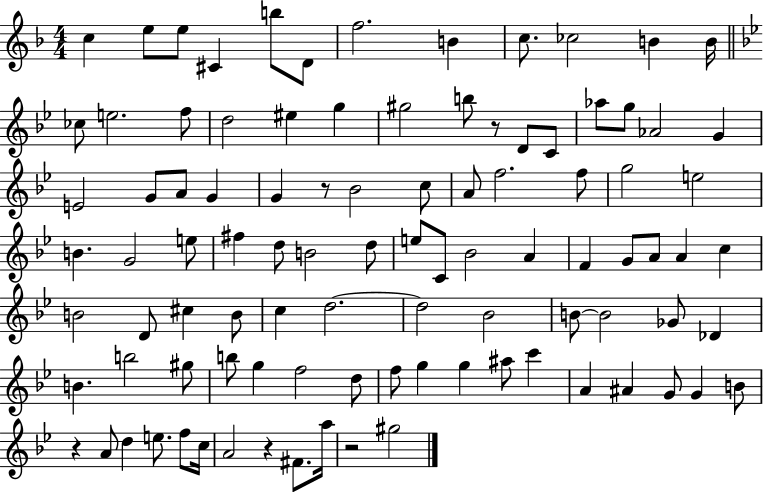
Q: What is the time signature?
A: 4/4